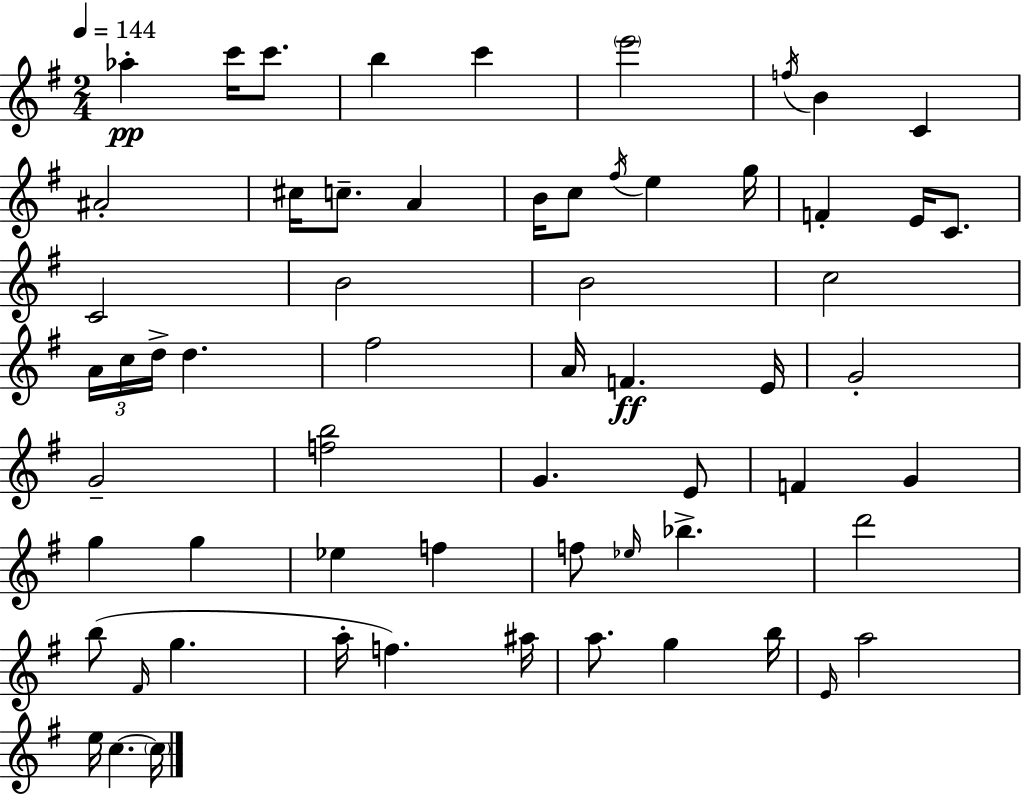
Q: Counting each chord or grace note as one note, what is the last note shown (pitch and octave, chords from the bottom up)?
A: C5